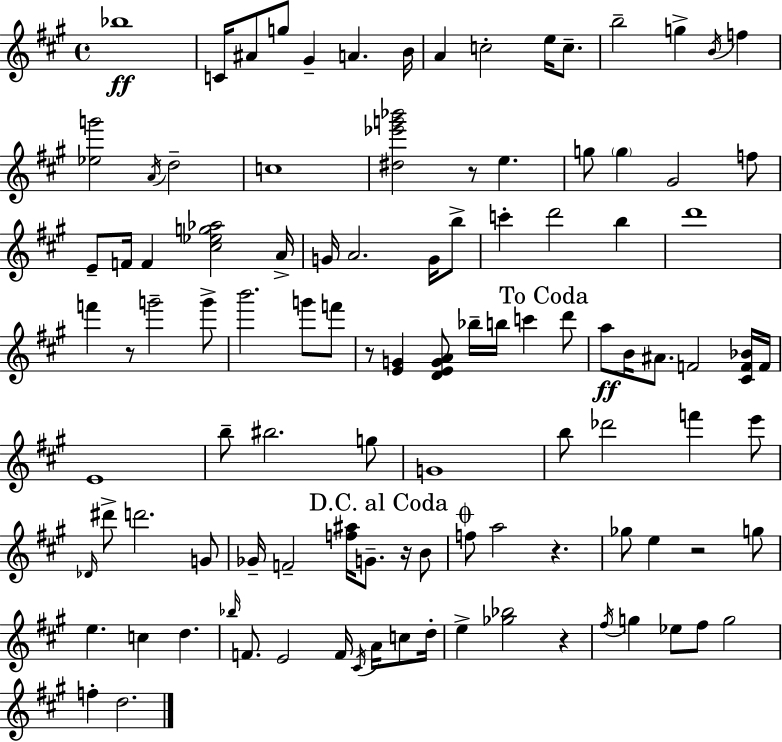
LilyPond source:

{
  \clef treble
  \time 4/4
  \defaultTimeSignature
  \key a \major
  bes''1\ff | c'16 ais'8 g''8 gis'4-- a'4. b'16 | a'4 c''2-. e''16 c''8.-- | b''2-- g''4-> \acciaccatura { b'16 } f''4 | \break <ees'' g'''>2 \acciaccatura { a'16 } d''2-- | c''1 | <dis'' ees''' g''' bes'''>2 r8 e''4. | g''8 \parenthesize g''4 gis'2 f''8 | \break e'8-- f'16 f'4 <cis'' ees'' g'' aes''>2 a'16-> | g'16 a'2. g'16 b''8-> | c'''4-. d'''2 b''4 | d'''1 | \break f'''4 r8 g'''2-- g'''8-> | b'''2. g'''8 f'''8 | r8 <e' g'>4 <d' e' g' a'>8 bes''16-- b''16 c'''4 d'''8 | \once \override Score.RehearsalMark.break-visibility = #begin-of-line-invisible \once \override Score.RehearsalMark.self-alignment-X = #RIGHT \mark "To Coda" a''8\ff b'16 ais'8. f'2 <cis' f' bes'>16 f'16 | \break e'1 | b''8-- bis''2. g''8 | g'1 | b''8 des'''2 f'''4 e'''8 | \break \grace { des'16 } dis'''8-> d'''2. g'8 | ges'16-- f'2-- <f'' ais''>16 g'8.-- r16 b'8 | \once \override Score.RehearsalMark.break-visibility = #begin-of-line-invisible \once \override Score.RehearsalMark.self-alignment-X = #RIGHT \mark "D.C. al Coda" <>^\markup { \musicglyph "scripts.coda" } f''8 a''2 r4. | ges''8 e''4 r2 g''8 | \break e''4. c''4 d''4. | \grace { bes''16 } f'8. e'2 f'16 \acciaccatura { cis'16 } a'16 c''8 d''16-. | e''4-> <ges'' bes''>2 r4 | \acciaccatura { fis''16 } g''4 ees''8 fis''8 g''2 | \break f''4-. d''2. | \bar "|."
}